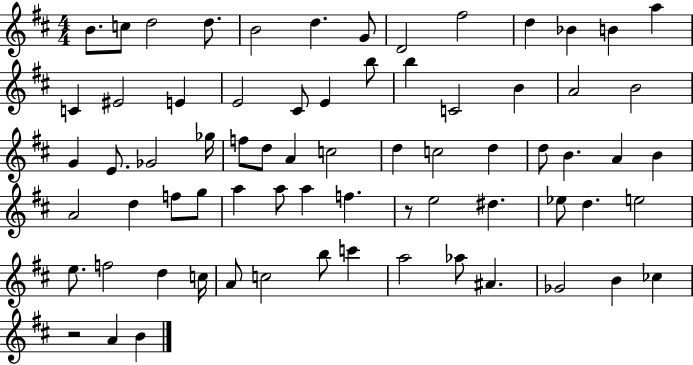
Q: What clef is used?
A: treble